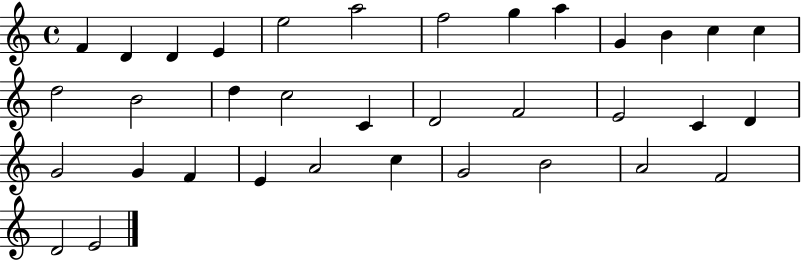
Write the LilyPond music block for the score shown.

{
  \clef treble
  \time 4/4
  \defaultTimeSignature
  \key c \major
  f'4 d'4 d'4 e'4 | e''2 a''2 | f''2 g''4 a''4 | g'4 b'4 c''4 c''4 | \break d''2 b'2 | d''4 c''2 c'4 | d'2 f'2 | e'2 c'4 d'4 | \break g'2 g'4 f'4 | e'4 a'2 c''4 | g'2 b'2 | a'2 f'2 | \break d'2 e'2 | \bar "|."
}